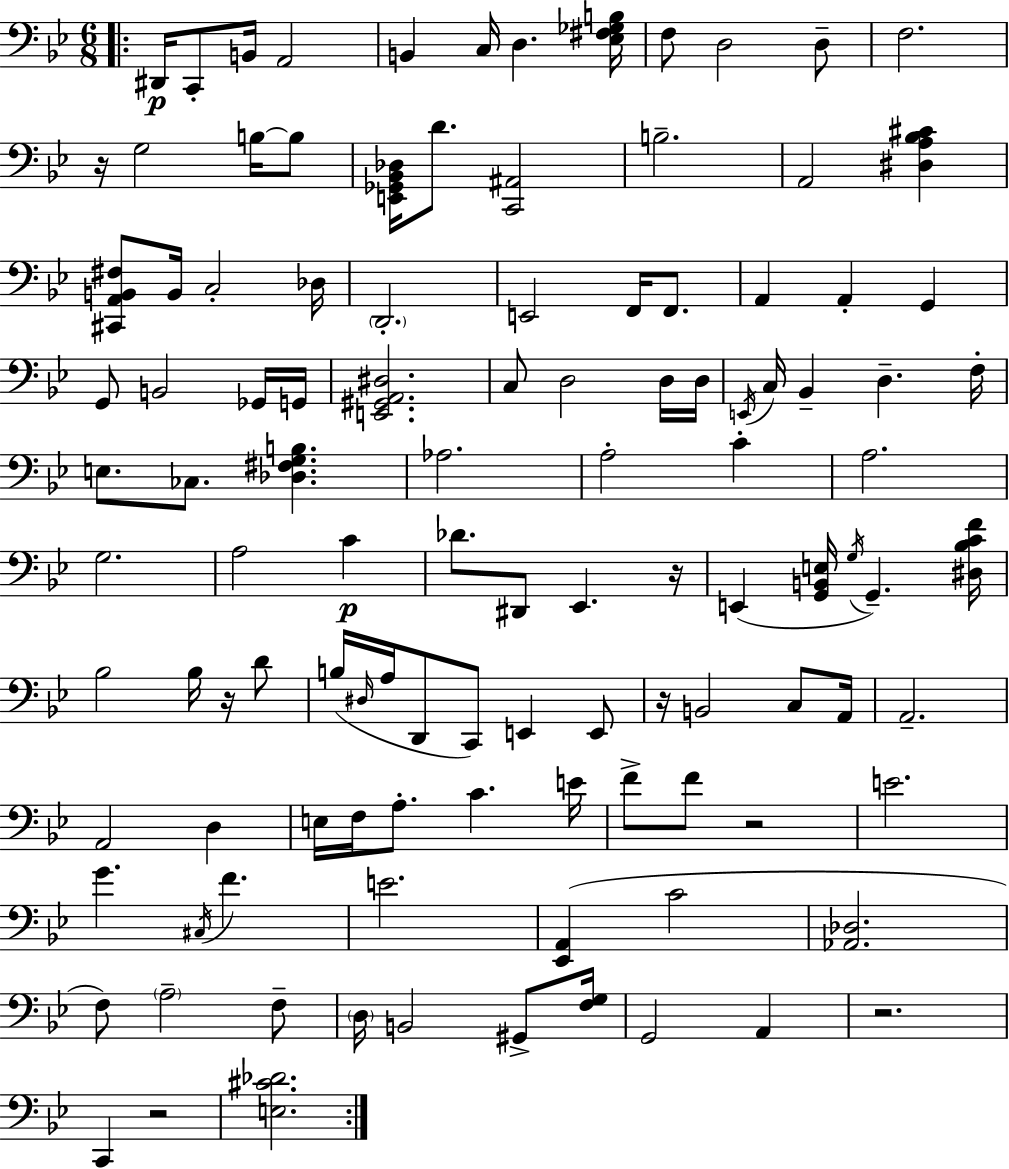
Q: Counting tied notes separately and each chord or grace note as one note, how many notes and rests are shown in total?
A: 113